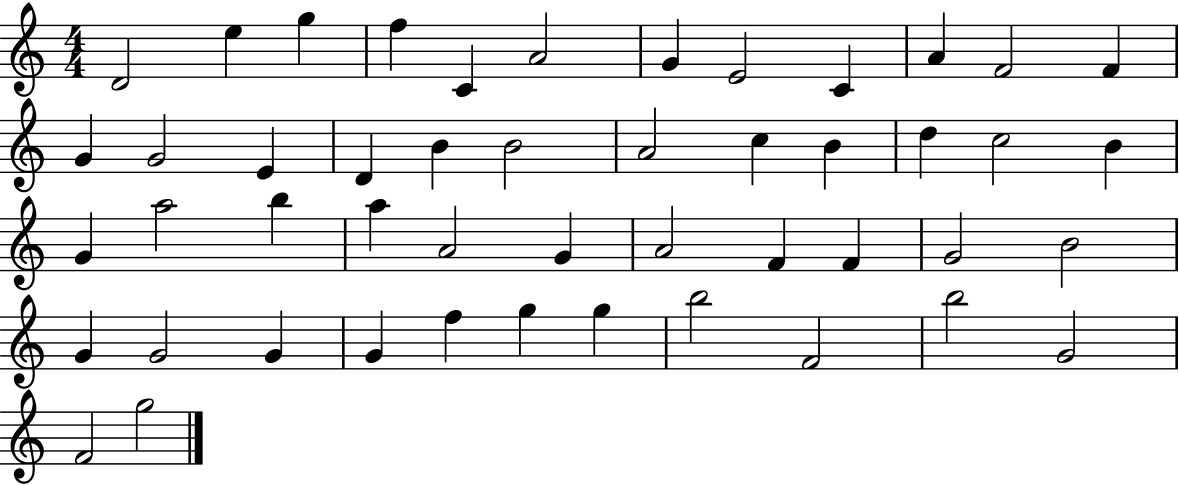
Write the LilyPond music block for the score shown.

{
  \clef treble
  \numericTimeSignature
  \time 4/4
  \key c \major
  d'2 e''4 g''4 | f''4 c'4 a'2 | g'4 e'2 c'4 | a'4 f'2 f'4 | \break g'4 g'2 e'4 | d'4 b'4 b'2 | a'2 c''4 b'4 | d''4 c''2 b'4 | \break g'4 a''2 b''4 | a''4 a'2 g'4 | a'2 f'4 f'4 | g'2 b'2 | \break g'4 g'2 g'4 | g'4 f''4 g''4 g''4 | b''2 f'2 | b''2 g'2 | \break f'2 g''2 | \bar "|."
}